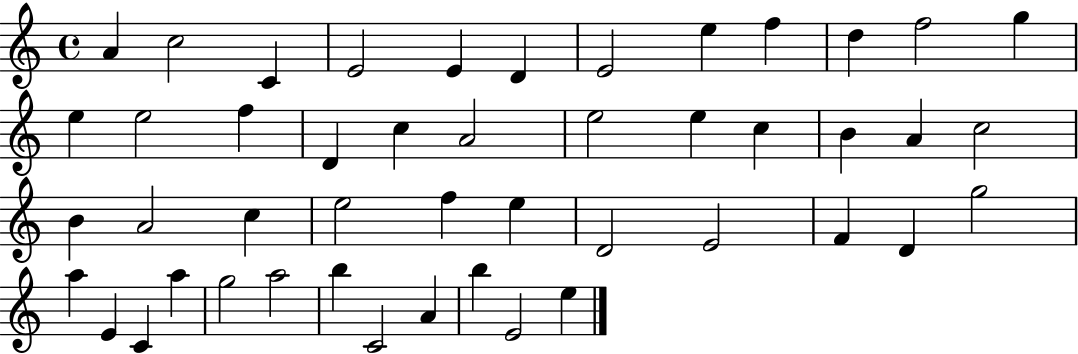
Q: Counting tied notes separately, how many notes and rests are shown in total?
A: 47